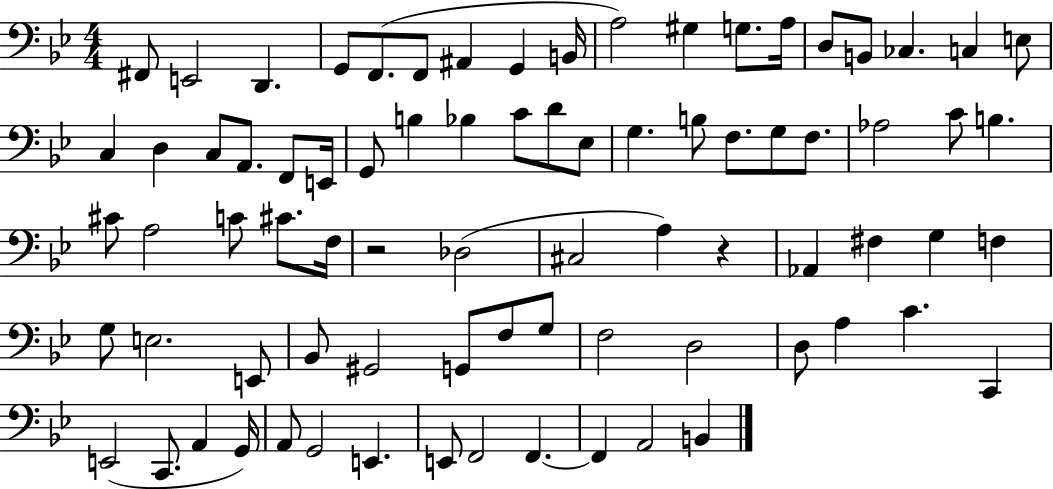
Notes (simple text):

F#2/e E2/h D2/q. G2/e F2/e. F2/e A#2/q G2/q B2/s A3/h G#3/q G3/e. A3/s D3/e B2/e Cb3/q. C3/q E3/e C3/q D3/q C3/e A2/e. F2/e E2/s G2/e B3/q Bb3/q C4/e D4/e Eb3/e G3/q. B3/e F3/e. G3/e F3/e. Ab3/h C4/e B3/q. C#4/e A3/h C4/e C#4/e. F3/s R/h Db3/h C#3/h A3/q R/q Ab2/q F#3/q G3/q F3/q G3/e E3/h. E2/e Bb2/e G#2/h G2/e F3/e G3/e F3/h D3/h D3/e A3/q C4/q. C2/q E2/h C2/e. A2/q G2/s A2/e G2/h E2/q. E2/e F2/h F2/q. F2/q A2/h B2/q